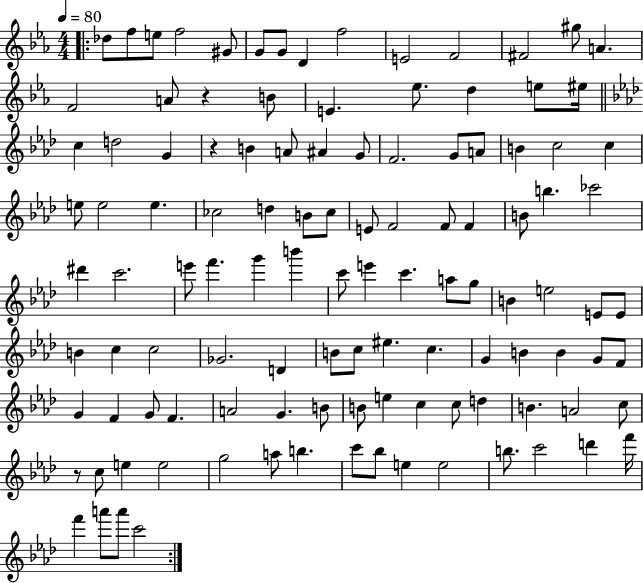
{
  \clef treble
  \numericTimeSignature
  \time 4/4
  \key ees \major
  \tempo 4 = 80
  \repeat volta 2 { \bar ".|:" des''8 f''8 e''8 f''2 gis'8 | g'8 g'8 d'4 f''2 | e'2 f'2 | fis'2 gis''8 a'4. | \break f'2 a'8 r4 b'8 | e'4. ees''8. d''4 e''8 eis''16 | \bar "||" \break \key aes \major c''4 d''2 g'4 | r4 b'4 a'8 ais'4 g'8 | f'2. g'8 a'8 | b'4 c''2 c''4 | \break e''8 e''2 e''4. | ces''2 d''4 b'8 ces''8 | e'8 f'2 f'8 f'4 | b'8 b''4. ces'''2 | \break dis'''4 c'''2. | e'''8 f'''4. g'''4 b'''4 | c'''8 e'''4 c'''4. a''8 g''8 | b'4 e''2 e'8 e'8 | \break b'4 c''4 c''2 | ges'2. d'4 | b'8 c''8 eis''4. c''4. | g'4 b'4 b'4 g'8 f'8 | \break g'4 f'4 g'8 f'4. | a'2 g'4. b'8 | b'8 e''4 c''4 c''8 d''4 | b'4. a'2 c''8 | \break r8 c''8 e''4 e''2 | g''2 a''8 b''4. | c'''8 bes''8 e''4 e''2 | b''8. c'''2 d'''4 f'''16 | \break f'''4 a'''8 a'''8 c'''2 | }
}